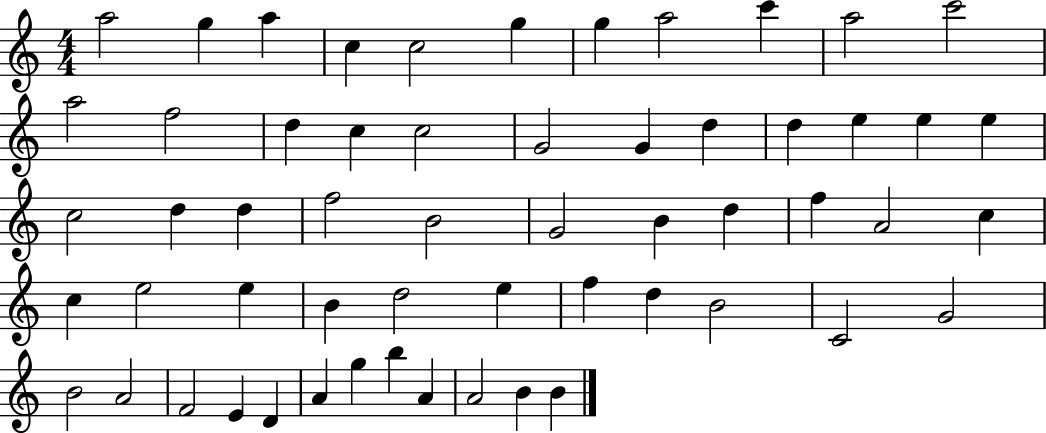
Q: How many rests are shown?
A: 0